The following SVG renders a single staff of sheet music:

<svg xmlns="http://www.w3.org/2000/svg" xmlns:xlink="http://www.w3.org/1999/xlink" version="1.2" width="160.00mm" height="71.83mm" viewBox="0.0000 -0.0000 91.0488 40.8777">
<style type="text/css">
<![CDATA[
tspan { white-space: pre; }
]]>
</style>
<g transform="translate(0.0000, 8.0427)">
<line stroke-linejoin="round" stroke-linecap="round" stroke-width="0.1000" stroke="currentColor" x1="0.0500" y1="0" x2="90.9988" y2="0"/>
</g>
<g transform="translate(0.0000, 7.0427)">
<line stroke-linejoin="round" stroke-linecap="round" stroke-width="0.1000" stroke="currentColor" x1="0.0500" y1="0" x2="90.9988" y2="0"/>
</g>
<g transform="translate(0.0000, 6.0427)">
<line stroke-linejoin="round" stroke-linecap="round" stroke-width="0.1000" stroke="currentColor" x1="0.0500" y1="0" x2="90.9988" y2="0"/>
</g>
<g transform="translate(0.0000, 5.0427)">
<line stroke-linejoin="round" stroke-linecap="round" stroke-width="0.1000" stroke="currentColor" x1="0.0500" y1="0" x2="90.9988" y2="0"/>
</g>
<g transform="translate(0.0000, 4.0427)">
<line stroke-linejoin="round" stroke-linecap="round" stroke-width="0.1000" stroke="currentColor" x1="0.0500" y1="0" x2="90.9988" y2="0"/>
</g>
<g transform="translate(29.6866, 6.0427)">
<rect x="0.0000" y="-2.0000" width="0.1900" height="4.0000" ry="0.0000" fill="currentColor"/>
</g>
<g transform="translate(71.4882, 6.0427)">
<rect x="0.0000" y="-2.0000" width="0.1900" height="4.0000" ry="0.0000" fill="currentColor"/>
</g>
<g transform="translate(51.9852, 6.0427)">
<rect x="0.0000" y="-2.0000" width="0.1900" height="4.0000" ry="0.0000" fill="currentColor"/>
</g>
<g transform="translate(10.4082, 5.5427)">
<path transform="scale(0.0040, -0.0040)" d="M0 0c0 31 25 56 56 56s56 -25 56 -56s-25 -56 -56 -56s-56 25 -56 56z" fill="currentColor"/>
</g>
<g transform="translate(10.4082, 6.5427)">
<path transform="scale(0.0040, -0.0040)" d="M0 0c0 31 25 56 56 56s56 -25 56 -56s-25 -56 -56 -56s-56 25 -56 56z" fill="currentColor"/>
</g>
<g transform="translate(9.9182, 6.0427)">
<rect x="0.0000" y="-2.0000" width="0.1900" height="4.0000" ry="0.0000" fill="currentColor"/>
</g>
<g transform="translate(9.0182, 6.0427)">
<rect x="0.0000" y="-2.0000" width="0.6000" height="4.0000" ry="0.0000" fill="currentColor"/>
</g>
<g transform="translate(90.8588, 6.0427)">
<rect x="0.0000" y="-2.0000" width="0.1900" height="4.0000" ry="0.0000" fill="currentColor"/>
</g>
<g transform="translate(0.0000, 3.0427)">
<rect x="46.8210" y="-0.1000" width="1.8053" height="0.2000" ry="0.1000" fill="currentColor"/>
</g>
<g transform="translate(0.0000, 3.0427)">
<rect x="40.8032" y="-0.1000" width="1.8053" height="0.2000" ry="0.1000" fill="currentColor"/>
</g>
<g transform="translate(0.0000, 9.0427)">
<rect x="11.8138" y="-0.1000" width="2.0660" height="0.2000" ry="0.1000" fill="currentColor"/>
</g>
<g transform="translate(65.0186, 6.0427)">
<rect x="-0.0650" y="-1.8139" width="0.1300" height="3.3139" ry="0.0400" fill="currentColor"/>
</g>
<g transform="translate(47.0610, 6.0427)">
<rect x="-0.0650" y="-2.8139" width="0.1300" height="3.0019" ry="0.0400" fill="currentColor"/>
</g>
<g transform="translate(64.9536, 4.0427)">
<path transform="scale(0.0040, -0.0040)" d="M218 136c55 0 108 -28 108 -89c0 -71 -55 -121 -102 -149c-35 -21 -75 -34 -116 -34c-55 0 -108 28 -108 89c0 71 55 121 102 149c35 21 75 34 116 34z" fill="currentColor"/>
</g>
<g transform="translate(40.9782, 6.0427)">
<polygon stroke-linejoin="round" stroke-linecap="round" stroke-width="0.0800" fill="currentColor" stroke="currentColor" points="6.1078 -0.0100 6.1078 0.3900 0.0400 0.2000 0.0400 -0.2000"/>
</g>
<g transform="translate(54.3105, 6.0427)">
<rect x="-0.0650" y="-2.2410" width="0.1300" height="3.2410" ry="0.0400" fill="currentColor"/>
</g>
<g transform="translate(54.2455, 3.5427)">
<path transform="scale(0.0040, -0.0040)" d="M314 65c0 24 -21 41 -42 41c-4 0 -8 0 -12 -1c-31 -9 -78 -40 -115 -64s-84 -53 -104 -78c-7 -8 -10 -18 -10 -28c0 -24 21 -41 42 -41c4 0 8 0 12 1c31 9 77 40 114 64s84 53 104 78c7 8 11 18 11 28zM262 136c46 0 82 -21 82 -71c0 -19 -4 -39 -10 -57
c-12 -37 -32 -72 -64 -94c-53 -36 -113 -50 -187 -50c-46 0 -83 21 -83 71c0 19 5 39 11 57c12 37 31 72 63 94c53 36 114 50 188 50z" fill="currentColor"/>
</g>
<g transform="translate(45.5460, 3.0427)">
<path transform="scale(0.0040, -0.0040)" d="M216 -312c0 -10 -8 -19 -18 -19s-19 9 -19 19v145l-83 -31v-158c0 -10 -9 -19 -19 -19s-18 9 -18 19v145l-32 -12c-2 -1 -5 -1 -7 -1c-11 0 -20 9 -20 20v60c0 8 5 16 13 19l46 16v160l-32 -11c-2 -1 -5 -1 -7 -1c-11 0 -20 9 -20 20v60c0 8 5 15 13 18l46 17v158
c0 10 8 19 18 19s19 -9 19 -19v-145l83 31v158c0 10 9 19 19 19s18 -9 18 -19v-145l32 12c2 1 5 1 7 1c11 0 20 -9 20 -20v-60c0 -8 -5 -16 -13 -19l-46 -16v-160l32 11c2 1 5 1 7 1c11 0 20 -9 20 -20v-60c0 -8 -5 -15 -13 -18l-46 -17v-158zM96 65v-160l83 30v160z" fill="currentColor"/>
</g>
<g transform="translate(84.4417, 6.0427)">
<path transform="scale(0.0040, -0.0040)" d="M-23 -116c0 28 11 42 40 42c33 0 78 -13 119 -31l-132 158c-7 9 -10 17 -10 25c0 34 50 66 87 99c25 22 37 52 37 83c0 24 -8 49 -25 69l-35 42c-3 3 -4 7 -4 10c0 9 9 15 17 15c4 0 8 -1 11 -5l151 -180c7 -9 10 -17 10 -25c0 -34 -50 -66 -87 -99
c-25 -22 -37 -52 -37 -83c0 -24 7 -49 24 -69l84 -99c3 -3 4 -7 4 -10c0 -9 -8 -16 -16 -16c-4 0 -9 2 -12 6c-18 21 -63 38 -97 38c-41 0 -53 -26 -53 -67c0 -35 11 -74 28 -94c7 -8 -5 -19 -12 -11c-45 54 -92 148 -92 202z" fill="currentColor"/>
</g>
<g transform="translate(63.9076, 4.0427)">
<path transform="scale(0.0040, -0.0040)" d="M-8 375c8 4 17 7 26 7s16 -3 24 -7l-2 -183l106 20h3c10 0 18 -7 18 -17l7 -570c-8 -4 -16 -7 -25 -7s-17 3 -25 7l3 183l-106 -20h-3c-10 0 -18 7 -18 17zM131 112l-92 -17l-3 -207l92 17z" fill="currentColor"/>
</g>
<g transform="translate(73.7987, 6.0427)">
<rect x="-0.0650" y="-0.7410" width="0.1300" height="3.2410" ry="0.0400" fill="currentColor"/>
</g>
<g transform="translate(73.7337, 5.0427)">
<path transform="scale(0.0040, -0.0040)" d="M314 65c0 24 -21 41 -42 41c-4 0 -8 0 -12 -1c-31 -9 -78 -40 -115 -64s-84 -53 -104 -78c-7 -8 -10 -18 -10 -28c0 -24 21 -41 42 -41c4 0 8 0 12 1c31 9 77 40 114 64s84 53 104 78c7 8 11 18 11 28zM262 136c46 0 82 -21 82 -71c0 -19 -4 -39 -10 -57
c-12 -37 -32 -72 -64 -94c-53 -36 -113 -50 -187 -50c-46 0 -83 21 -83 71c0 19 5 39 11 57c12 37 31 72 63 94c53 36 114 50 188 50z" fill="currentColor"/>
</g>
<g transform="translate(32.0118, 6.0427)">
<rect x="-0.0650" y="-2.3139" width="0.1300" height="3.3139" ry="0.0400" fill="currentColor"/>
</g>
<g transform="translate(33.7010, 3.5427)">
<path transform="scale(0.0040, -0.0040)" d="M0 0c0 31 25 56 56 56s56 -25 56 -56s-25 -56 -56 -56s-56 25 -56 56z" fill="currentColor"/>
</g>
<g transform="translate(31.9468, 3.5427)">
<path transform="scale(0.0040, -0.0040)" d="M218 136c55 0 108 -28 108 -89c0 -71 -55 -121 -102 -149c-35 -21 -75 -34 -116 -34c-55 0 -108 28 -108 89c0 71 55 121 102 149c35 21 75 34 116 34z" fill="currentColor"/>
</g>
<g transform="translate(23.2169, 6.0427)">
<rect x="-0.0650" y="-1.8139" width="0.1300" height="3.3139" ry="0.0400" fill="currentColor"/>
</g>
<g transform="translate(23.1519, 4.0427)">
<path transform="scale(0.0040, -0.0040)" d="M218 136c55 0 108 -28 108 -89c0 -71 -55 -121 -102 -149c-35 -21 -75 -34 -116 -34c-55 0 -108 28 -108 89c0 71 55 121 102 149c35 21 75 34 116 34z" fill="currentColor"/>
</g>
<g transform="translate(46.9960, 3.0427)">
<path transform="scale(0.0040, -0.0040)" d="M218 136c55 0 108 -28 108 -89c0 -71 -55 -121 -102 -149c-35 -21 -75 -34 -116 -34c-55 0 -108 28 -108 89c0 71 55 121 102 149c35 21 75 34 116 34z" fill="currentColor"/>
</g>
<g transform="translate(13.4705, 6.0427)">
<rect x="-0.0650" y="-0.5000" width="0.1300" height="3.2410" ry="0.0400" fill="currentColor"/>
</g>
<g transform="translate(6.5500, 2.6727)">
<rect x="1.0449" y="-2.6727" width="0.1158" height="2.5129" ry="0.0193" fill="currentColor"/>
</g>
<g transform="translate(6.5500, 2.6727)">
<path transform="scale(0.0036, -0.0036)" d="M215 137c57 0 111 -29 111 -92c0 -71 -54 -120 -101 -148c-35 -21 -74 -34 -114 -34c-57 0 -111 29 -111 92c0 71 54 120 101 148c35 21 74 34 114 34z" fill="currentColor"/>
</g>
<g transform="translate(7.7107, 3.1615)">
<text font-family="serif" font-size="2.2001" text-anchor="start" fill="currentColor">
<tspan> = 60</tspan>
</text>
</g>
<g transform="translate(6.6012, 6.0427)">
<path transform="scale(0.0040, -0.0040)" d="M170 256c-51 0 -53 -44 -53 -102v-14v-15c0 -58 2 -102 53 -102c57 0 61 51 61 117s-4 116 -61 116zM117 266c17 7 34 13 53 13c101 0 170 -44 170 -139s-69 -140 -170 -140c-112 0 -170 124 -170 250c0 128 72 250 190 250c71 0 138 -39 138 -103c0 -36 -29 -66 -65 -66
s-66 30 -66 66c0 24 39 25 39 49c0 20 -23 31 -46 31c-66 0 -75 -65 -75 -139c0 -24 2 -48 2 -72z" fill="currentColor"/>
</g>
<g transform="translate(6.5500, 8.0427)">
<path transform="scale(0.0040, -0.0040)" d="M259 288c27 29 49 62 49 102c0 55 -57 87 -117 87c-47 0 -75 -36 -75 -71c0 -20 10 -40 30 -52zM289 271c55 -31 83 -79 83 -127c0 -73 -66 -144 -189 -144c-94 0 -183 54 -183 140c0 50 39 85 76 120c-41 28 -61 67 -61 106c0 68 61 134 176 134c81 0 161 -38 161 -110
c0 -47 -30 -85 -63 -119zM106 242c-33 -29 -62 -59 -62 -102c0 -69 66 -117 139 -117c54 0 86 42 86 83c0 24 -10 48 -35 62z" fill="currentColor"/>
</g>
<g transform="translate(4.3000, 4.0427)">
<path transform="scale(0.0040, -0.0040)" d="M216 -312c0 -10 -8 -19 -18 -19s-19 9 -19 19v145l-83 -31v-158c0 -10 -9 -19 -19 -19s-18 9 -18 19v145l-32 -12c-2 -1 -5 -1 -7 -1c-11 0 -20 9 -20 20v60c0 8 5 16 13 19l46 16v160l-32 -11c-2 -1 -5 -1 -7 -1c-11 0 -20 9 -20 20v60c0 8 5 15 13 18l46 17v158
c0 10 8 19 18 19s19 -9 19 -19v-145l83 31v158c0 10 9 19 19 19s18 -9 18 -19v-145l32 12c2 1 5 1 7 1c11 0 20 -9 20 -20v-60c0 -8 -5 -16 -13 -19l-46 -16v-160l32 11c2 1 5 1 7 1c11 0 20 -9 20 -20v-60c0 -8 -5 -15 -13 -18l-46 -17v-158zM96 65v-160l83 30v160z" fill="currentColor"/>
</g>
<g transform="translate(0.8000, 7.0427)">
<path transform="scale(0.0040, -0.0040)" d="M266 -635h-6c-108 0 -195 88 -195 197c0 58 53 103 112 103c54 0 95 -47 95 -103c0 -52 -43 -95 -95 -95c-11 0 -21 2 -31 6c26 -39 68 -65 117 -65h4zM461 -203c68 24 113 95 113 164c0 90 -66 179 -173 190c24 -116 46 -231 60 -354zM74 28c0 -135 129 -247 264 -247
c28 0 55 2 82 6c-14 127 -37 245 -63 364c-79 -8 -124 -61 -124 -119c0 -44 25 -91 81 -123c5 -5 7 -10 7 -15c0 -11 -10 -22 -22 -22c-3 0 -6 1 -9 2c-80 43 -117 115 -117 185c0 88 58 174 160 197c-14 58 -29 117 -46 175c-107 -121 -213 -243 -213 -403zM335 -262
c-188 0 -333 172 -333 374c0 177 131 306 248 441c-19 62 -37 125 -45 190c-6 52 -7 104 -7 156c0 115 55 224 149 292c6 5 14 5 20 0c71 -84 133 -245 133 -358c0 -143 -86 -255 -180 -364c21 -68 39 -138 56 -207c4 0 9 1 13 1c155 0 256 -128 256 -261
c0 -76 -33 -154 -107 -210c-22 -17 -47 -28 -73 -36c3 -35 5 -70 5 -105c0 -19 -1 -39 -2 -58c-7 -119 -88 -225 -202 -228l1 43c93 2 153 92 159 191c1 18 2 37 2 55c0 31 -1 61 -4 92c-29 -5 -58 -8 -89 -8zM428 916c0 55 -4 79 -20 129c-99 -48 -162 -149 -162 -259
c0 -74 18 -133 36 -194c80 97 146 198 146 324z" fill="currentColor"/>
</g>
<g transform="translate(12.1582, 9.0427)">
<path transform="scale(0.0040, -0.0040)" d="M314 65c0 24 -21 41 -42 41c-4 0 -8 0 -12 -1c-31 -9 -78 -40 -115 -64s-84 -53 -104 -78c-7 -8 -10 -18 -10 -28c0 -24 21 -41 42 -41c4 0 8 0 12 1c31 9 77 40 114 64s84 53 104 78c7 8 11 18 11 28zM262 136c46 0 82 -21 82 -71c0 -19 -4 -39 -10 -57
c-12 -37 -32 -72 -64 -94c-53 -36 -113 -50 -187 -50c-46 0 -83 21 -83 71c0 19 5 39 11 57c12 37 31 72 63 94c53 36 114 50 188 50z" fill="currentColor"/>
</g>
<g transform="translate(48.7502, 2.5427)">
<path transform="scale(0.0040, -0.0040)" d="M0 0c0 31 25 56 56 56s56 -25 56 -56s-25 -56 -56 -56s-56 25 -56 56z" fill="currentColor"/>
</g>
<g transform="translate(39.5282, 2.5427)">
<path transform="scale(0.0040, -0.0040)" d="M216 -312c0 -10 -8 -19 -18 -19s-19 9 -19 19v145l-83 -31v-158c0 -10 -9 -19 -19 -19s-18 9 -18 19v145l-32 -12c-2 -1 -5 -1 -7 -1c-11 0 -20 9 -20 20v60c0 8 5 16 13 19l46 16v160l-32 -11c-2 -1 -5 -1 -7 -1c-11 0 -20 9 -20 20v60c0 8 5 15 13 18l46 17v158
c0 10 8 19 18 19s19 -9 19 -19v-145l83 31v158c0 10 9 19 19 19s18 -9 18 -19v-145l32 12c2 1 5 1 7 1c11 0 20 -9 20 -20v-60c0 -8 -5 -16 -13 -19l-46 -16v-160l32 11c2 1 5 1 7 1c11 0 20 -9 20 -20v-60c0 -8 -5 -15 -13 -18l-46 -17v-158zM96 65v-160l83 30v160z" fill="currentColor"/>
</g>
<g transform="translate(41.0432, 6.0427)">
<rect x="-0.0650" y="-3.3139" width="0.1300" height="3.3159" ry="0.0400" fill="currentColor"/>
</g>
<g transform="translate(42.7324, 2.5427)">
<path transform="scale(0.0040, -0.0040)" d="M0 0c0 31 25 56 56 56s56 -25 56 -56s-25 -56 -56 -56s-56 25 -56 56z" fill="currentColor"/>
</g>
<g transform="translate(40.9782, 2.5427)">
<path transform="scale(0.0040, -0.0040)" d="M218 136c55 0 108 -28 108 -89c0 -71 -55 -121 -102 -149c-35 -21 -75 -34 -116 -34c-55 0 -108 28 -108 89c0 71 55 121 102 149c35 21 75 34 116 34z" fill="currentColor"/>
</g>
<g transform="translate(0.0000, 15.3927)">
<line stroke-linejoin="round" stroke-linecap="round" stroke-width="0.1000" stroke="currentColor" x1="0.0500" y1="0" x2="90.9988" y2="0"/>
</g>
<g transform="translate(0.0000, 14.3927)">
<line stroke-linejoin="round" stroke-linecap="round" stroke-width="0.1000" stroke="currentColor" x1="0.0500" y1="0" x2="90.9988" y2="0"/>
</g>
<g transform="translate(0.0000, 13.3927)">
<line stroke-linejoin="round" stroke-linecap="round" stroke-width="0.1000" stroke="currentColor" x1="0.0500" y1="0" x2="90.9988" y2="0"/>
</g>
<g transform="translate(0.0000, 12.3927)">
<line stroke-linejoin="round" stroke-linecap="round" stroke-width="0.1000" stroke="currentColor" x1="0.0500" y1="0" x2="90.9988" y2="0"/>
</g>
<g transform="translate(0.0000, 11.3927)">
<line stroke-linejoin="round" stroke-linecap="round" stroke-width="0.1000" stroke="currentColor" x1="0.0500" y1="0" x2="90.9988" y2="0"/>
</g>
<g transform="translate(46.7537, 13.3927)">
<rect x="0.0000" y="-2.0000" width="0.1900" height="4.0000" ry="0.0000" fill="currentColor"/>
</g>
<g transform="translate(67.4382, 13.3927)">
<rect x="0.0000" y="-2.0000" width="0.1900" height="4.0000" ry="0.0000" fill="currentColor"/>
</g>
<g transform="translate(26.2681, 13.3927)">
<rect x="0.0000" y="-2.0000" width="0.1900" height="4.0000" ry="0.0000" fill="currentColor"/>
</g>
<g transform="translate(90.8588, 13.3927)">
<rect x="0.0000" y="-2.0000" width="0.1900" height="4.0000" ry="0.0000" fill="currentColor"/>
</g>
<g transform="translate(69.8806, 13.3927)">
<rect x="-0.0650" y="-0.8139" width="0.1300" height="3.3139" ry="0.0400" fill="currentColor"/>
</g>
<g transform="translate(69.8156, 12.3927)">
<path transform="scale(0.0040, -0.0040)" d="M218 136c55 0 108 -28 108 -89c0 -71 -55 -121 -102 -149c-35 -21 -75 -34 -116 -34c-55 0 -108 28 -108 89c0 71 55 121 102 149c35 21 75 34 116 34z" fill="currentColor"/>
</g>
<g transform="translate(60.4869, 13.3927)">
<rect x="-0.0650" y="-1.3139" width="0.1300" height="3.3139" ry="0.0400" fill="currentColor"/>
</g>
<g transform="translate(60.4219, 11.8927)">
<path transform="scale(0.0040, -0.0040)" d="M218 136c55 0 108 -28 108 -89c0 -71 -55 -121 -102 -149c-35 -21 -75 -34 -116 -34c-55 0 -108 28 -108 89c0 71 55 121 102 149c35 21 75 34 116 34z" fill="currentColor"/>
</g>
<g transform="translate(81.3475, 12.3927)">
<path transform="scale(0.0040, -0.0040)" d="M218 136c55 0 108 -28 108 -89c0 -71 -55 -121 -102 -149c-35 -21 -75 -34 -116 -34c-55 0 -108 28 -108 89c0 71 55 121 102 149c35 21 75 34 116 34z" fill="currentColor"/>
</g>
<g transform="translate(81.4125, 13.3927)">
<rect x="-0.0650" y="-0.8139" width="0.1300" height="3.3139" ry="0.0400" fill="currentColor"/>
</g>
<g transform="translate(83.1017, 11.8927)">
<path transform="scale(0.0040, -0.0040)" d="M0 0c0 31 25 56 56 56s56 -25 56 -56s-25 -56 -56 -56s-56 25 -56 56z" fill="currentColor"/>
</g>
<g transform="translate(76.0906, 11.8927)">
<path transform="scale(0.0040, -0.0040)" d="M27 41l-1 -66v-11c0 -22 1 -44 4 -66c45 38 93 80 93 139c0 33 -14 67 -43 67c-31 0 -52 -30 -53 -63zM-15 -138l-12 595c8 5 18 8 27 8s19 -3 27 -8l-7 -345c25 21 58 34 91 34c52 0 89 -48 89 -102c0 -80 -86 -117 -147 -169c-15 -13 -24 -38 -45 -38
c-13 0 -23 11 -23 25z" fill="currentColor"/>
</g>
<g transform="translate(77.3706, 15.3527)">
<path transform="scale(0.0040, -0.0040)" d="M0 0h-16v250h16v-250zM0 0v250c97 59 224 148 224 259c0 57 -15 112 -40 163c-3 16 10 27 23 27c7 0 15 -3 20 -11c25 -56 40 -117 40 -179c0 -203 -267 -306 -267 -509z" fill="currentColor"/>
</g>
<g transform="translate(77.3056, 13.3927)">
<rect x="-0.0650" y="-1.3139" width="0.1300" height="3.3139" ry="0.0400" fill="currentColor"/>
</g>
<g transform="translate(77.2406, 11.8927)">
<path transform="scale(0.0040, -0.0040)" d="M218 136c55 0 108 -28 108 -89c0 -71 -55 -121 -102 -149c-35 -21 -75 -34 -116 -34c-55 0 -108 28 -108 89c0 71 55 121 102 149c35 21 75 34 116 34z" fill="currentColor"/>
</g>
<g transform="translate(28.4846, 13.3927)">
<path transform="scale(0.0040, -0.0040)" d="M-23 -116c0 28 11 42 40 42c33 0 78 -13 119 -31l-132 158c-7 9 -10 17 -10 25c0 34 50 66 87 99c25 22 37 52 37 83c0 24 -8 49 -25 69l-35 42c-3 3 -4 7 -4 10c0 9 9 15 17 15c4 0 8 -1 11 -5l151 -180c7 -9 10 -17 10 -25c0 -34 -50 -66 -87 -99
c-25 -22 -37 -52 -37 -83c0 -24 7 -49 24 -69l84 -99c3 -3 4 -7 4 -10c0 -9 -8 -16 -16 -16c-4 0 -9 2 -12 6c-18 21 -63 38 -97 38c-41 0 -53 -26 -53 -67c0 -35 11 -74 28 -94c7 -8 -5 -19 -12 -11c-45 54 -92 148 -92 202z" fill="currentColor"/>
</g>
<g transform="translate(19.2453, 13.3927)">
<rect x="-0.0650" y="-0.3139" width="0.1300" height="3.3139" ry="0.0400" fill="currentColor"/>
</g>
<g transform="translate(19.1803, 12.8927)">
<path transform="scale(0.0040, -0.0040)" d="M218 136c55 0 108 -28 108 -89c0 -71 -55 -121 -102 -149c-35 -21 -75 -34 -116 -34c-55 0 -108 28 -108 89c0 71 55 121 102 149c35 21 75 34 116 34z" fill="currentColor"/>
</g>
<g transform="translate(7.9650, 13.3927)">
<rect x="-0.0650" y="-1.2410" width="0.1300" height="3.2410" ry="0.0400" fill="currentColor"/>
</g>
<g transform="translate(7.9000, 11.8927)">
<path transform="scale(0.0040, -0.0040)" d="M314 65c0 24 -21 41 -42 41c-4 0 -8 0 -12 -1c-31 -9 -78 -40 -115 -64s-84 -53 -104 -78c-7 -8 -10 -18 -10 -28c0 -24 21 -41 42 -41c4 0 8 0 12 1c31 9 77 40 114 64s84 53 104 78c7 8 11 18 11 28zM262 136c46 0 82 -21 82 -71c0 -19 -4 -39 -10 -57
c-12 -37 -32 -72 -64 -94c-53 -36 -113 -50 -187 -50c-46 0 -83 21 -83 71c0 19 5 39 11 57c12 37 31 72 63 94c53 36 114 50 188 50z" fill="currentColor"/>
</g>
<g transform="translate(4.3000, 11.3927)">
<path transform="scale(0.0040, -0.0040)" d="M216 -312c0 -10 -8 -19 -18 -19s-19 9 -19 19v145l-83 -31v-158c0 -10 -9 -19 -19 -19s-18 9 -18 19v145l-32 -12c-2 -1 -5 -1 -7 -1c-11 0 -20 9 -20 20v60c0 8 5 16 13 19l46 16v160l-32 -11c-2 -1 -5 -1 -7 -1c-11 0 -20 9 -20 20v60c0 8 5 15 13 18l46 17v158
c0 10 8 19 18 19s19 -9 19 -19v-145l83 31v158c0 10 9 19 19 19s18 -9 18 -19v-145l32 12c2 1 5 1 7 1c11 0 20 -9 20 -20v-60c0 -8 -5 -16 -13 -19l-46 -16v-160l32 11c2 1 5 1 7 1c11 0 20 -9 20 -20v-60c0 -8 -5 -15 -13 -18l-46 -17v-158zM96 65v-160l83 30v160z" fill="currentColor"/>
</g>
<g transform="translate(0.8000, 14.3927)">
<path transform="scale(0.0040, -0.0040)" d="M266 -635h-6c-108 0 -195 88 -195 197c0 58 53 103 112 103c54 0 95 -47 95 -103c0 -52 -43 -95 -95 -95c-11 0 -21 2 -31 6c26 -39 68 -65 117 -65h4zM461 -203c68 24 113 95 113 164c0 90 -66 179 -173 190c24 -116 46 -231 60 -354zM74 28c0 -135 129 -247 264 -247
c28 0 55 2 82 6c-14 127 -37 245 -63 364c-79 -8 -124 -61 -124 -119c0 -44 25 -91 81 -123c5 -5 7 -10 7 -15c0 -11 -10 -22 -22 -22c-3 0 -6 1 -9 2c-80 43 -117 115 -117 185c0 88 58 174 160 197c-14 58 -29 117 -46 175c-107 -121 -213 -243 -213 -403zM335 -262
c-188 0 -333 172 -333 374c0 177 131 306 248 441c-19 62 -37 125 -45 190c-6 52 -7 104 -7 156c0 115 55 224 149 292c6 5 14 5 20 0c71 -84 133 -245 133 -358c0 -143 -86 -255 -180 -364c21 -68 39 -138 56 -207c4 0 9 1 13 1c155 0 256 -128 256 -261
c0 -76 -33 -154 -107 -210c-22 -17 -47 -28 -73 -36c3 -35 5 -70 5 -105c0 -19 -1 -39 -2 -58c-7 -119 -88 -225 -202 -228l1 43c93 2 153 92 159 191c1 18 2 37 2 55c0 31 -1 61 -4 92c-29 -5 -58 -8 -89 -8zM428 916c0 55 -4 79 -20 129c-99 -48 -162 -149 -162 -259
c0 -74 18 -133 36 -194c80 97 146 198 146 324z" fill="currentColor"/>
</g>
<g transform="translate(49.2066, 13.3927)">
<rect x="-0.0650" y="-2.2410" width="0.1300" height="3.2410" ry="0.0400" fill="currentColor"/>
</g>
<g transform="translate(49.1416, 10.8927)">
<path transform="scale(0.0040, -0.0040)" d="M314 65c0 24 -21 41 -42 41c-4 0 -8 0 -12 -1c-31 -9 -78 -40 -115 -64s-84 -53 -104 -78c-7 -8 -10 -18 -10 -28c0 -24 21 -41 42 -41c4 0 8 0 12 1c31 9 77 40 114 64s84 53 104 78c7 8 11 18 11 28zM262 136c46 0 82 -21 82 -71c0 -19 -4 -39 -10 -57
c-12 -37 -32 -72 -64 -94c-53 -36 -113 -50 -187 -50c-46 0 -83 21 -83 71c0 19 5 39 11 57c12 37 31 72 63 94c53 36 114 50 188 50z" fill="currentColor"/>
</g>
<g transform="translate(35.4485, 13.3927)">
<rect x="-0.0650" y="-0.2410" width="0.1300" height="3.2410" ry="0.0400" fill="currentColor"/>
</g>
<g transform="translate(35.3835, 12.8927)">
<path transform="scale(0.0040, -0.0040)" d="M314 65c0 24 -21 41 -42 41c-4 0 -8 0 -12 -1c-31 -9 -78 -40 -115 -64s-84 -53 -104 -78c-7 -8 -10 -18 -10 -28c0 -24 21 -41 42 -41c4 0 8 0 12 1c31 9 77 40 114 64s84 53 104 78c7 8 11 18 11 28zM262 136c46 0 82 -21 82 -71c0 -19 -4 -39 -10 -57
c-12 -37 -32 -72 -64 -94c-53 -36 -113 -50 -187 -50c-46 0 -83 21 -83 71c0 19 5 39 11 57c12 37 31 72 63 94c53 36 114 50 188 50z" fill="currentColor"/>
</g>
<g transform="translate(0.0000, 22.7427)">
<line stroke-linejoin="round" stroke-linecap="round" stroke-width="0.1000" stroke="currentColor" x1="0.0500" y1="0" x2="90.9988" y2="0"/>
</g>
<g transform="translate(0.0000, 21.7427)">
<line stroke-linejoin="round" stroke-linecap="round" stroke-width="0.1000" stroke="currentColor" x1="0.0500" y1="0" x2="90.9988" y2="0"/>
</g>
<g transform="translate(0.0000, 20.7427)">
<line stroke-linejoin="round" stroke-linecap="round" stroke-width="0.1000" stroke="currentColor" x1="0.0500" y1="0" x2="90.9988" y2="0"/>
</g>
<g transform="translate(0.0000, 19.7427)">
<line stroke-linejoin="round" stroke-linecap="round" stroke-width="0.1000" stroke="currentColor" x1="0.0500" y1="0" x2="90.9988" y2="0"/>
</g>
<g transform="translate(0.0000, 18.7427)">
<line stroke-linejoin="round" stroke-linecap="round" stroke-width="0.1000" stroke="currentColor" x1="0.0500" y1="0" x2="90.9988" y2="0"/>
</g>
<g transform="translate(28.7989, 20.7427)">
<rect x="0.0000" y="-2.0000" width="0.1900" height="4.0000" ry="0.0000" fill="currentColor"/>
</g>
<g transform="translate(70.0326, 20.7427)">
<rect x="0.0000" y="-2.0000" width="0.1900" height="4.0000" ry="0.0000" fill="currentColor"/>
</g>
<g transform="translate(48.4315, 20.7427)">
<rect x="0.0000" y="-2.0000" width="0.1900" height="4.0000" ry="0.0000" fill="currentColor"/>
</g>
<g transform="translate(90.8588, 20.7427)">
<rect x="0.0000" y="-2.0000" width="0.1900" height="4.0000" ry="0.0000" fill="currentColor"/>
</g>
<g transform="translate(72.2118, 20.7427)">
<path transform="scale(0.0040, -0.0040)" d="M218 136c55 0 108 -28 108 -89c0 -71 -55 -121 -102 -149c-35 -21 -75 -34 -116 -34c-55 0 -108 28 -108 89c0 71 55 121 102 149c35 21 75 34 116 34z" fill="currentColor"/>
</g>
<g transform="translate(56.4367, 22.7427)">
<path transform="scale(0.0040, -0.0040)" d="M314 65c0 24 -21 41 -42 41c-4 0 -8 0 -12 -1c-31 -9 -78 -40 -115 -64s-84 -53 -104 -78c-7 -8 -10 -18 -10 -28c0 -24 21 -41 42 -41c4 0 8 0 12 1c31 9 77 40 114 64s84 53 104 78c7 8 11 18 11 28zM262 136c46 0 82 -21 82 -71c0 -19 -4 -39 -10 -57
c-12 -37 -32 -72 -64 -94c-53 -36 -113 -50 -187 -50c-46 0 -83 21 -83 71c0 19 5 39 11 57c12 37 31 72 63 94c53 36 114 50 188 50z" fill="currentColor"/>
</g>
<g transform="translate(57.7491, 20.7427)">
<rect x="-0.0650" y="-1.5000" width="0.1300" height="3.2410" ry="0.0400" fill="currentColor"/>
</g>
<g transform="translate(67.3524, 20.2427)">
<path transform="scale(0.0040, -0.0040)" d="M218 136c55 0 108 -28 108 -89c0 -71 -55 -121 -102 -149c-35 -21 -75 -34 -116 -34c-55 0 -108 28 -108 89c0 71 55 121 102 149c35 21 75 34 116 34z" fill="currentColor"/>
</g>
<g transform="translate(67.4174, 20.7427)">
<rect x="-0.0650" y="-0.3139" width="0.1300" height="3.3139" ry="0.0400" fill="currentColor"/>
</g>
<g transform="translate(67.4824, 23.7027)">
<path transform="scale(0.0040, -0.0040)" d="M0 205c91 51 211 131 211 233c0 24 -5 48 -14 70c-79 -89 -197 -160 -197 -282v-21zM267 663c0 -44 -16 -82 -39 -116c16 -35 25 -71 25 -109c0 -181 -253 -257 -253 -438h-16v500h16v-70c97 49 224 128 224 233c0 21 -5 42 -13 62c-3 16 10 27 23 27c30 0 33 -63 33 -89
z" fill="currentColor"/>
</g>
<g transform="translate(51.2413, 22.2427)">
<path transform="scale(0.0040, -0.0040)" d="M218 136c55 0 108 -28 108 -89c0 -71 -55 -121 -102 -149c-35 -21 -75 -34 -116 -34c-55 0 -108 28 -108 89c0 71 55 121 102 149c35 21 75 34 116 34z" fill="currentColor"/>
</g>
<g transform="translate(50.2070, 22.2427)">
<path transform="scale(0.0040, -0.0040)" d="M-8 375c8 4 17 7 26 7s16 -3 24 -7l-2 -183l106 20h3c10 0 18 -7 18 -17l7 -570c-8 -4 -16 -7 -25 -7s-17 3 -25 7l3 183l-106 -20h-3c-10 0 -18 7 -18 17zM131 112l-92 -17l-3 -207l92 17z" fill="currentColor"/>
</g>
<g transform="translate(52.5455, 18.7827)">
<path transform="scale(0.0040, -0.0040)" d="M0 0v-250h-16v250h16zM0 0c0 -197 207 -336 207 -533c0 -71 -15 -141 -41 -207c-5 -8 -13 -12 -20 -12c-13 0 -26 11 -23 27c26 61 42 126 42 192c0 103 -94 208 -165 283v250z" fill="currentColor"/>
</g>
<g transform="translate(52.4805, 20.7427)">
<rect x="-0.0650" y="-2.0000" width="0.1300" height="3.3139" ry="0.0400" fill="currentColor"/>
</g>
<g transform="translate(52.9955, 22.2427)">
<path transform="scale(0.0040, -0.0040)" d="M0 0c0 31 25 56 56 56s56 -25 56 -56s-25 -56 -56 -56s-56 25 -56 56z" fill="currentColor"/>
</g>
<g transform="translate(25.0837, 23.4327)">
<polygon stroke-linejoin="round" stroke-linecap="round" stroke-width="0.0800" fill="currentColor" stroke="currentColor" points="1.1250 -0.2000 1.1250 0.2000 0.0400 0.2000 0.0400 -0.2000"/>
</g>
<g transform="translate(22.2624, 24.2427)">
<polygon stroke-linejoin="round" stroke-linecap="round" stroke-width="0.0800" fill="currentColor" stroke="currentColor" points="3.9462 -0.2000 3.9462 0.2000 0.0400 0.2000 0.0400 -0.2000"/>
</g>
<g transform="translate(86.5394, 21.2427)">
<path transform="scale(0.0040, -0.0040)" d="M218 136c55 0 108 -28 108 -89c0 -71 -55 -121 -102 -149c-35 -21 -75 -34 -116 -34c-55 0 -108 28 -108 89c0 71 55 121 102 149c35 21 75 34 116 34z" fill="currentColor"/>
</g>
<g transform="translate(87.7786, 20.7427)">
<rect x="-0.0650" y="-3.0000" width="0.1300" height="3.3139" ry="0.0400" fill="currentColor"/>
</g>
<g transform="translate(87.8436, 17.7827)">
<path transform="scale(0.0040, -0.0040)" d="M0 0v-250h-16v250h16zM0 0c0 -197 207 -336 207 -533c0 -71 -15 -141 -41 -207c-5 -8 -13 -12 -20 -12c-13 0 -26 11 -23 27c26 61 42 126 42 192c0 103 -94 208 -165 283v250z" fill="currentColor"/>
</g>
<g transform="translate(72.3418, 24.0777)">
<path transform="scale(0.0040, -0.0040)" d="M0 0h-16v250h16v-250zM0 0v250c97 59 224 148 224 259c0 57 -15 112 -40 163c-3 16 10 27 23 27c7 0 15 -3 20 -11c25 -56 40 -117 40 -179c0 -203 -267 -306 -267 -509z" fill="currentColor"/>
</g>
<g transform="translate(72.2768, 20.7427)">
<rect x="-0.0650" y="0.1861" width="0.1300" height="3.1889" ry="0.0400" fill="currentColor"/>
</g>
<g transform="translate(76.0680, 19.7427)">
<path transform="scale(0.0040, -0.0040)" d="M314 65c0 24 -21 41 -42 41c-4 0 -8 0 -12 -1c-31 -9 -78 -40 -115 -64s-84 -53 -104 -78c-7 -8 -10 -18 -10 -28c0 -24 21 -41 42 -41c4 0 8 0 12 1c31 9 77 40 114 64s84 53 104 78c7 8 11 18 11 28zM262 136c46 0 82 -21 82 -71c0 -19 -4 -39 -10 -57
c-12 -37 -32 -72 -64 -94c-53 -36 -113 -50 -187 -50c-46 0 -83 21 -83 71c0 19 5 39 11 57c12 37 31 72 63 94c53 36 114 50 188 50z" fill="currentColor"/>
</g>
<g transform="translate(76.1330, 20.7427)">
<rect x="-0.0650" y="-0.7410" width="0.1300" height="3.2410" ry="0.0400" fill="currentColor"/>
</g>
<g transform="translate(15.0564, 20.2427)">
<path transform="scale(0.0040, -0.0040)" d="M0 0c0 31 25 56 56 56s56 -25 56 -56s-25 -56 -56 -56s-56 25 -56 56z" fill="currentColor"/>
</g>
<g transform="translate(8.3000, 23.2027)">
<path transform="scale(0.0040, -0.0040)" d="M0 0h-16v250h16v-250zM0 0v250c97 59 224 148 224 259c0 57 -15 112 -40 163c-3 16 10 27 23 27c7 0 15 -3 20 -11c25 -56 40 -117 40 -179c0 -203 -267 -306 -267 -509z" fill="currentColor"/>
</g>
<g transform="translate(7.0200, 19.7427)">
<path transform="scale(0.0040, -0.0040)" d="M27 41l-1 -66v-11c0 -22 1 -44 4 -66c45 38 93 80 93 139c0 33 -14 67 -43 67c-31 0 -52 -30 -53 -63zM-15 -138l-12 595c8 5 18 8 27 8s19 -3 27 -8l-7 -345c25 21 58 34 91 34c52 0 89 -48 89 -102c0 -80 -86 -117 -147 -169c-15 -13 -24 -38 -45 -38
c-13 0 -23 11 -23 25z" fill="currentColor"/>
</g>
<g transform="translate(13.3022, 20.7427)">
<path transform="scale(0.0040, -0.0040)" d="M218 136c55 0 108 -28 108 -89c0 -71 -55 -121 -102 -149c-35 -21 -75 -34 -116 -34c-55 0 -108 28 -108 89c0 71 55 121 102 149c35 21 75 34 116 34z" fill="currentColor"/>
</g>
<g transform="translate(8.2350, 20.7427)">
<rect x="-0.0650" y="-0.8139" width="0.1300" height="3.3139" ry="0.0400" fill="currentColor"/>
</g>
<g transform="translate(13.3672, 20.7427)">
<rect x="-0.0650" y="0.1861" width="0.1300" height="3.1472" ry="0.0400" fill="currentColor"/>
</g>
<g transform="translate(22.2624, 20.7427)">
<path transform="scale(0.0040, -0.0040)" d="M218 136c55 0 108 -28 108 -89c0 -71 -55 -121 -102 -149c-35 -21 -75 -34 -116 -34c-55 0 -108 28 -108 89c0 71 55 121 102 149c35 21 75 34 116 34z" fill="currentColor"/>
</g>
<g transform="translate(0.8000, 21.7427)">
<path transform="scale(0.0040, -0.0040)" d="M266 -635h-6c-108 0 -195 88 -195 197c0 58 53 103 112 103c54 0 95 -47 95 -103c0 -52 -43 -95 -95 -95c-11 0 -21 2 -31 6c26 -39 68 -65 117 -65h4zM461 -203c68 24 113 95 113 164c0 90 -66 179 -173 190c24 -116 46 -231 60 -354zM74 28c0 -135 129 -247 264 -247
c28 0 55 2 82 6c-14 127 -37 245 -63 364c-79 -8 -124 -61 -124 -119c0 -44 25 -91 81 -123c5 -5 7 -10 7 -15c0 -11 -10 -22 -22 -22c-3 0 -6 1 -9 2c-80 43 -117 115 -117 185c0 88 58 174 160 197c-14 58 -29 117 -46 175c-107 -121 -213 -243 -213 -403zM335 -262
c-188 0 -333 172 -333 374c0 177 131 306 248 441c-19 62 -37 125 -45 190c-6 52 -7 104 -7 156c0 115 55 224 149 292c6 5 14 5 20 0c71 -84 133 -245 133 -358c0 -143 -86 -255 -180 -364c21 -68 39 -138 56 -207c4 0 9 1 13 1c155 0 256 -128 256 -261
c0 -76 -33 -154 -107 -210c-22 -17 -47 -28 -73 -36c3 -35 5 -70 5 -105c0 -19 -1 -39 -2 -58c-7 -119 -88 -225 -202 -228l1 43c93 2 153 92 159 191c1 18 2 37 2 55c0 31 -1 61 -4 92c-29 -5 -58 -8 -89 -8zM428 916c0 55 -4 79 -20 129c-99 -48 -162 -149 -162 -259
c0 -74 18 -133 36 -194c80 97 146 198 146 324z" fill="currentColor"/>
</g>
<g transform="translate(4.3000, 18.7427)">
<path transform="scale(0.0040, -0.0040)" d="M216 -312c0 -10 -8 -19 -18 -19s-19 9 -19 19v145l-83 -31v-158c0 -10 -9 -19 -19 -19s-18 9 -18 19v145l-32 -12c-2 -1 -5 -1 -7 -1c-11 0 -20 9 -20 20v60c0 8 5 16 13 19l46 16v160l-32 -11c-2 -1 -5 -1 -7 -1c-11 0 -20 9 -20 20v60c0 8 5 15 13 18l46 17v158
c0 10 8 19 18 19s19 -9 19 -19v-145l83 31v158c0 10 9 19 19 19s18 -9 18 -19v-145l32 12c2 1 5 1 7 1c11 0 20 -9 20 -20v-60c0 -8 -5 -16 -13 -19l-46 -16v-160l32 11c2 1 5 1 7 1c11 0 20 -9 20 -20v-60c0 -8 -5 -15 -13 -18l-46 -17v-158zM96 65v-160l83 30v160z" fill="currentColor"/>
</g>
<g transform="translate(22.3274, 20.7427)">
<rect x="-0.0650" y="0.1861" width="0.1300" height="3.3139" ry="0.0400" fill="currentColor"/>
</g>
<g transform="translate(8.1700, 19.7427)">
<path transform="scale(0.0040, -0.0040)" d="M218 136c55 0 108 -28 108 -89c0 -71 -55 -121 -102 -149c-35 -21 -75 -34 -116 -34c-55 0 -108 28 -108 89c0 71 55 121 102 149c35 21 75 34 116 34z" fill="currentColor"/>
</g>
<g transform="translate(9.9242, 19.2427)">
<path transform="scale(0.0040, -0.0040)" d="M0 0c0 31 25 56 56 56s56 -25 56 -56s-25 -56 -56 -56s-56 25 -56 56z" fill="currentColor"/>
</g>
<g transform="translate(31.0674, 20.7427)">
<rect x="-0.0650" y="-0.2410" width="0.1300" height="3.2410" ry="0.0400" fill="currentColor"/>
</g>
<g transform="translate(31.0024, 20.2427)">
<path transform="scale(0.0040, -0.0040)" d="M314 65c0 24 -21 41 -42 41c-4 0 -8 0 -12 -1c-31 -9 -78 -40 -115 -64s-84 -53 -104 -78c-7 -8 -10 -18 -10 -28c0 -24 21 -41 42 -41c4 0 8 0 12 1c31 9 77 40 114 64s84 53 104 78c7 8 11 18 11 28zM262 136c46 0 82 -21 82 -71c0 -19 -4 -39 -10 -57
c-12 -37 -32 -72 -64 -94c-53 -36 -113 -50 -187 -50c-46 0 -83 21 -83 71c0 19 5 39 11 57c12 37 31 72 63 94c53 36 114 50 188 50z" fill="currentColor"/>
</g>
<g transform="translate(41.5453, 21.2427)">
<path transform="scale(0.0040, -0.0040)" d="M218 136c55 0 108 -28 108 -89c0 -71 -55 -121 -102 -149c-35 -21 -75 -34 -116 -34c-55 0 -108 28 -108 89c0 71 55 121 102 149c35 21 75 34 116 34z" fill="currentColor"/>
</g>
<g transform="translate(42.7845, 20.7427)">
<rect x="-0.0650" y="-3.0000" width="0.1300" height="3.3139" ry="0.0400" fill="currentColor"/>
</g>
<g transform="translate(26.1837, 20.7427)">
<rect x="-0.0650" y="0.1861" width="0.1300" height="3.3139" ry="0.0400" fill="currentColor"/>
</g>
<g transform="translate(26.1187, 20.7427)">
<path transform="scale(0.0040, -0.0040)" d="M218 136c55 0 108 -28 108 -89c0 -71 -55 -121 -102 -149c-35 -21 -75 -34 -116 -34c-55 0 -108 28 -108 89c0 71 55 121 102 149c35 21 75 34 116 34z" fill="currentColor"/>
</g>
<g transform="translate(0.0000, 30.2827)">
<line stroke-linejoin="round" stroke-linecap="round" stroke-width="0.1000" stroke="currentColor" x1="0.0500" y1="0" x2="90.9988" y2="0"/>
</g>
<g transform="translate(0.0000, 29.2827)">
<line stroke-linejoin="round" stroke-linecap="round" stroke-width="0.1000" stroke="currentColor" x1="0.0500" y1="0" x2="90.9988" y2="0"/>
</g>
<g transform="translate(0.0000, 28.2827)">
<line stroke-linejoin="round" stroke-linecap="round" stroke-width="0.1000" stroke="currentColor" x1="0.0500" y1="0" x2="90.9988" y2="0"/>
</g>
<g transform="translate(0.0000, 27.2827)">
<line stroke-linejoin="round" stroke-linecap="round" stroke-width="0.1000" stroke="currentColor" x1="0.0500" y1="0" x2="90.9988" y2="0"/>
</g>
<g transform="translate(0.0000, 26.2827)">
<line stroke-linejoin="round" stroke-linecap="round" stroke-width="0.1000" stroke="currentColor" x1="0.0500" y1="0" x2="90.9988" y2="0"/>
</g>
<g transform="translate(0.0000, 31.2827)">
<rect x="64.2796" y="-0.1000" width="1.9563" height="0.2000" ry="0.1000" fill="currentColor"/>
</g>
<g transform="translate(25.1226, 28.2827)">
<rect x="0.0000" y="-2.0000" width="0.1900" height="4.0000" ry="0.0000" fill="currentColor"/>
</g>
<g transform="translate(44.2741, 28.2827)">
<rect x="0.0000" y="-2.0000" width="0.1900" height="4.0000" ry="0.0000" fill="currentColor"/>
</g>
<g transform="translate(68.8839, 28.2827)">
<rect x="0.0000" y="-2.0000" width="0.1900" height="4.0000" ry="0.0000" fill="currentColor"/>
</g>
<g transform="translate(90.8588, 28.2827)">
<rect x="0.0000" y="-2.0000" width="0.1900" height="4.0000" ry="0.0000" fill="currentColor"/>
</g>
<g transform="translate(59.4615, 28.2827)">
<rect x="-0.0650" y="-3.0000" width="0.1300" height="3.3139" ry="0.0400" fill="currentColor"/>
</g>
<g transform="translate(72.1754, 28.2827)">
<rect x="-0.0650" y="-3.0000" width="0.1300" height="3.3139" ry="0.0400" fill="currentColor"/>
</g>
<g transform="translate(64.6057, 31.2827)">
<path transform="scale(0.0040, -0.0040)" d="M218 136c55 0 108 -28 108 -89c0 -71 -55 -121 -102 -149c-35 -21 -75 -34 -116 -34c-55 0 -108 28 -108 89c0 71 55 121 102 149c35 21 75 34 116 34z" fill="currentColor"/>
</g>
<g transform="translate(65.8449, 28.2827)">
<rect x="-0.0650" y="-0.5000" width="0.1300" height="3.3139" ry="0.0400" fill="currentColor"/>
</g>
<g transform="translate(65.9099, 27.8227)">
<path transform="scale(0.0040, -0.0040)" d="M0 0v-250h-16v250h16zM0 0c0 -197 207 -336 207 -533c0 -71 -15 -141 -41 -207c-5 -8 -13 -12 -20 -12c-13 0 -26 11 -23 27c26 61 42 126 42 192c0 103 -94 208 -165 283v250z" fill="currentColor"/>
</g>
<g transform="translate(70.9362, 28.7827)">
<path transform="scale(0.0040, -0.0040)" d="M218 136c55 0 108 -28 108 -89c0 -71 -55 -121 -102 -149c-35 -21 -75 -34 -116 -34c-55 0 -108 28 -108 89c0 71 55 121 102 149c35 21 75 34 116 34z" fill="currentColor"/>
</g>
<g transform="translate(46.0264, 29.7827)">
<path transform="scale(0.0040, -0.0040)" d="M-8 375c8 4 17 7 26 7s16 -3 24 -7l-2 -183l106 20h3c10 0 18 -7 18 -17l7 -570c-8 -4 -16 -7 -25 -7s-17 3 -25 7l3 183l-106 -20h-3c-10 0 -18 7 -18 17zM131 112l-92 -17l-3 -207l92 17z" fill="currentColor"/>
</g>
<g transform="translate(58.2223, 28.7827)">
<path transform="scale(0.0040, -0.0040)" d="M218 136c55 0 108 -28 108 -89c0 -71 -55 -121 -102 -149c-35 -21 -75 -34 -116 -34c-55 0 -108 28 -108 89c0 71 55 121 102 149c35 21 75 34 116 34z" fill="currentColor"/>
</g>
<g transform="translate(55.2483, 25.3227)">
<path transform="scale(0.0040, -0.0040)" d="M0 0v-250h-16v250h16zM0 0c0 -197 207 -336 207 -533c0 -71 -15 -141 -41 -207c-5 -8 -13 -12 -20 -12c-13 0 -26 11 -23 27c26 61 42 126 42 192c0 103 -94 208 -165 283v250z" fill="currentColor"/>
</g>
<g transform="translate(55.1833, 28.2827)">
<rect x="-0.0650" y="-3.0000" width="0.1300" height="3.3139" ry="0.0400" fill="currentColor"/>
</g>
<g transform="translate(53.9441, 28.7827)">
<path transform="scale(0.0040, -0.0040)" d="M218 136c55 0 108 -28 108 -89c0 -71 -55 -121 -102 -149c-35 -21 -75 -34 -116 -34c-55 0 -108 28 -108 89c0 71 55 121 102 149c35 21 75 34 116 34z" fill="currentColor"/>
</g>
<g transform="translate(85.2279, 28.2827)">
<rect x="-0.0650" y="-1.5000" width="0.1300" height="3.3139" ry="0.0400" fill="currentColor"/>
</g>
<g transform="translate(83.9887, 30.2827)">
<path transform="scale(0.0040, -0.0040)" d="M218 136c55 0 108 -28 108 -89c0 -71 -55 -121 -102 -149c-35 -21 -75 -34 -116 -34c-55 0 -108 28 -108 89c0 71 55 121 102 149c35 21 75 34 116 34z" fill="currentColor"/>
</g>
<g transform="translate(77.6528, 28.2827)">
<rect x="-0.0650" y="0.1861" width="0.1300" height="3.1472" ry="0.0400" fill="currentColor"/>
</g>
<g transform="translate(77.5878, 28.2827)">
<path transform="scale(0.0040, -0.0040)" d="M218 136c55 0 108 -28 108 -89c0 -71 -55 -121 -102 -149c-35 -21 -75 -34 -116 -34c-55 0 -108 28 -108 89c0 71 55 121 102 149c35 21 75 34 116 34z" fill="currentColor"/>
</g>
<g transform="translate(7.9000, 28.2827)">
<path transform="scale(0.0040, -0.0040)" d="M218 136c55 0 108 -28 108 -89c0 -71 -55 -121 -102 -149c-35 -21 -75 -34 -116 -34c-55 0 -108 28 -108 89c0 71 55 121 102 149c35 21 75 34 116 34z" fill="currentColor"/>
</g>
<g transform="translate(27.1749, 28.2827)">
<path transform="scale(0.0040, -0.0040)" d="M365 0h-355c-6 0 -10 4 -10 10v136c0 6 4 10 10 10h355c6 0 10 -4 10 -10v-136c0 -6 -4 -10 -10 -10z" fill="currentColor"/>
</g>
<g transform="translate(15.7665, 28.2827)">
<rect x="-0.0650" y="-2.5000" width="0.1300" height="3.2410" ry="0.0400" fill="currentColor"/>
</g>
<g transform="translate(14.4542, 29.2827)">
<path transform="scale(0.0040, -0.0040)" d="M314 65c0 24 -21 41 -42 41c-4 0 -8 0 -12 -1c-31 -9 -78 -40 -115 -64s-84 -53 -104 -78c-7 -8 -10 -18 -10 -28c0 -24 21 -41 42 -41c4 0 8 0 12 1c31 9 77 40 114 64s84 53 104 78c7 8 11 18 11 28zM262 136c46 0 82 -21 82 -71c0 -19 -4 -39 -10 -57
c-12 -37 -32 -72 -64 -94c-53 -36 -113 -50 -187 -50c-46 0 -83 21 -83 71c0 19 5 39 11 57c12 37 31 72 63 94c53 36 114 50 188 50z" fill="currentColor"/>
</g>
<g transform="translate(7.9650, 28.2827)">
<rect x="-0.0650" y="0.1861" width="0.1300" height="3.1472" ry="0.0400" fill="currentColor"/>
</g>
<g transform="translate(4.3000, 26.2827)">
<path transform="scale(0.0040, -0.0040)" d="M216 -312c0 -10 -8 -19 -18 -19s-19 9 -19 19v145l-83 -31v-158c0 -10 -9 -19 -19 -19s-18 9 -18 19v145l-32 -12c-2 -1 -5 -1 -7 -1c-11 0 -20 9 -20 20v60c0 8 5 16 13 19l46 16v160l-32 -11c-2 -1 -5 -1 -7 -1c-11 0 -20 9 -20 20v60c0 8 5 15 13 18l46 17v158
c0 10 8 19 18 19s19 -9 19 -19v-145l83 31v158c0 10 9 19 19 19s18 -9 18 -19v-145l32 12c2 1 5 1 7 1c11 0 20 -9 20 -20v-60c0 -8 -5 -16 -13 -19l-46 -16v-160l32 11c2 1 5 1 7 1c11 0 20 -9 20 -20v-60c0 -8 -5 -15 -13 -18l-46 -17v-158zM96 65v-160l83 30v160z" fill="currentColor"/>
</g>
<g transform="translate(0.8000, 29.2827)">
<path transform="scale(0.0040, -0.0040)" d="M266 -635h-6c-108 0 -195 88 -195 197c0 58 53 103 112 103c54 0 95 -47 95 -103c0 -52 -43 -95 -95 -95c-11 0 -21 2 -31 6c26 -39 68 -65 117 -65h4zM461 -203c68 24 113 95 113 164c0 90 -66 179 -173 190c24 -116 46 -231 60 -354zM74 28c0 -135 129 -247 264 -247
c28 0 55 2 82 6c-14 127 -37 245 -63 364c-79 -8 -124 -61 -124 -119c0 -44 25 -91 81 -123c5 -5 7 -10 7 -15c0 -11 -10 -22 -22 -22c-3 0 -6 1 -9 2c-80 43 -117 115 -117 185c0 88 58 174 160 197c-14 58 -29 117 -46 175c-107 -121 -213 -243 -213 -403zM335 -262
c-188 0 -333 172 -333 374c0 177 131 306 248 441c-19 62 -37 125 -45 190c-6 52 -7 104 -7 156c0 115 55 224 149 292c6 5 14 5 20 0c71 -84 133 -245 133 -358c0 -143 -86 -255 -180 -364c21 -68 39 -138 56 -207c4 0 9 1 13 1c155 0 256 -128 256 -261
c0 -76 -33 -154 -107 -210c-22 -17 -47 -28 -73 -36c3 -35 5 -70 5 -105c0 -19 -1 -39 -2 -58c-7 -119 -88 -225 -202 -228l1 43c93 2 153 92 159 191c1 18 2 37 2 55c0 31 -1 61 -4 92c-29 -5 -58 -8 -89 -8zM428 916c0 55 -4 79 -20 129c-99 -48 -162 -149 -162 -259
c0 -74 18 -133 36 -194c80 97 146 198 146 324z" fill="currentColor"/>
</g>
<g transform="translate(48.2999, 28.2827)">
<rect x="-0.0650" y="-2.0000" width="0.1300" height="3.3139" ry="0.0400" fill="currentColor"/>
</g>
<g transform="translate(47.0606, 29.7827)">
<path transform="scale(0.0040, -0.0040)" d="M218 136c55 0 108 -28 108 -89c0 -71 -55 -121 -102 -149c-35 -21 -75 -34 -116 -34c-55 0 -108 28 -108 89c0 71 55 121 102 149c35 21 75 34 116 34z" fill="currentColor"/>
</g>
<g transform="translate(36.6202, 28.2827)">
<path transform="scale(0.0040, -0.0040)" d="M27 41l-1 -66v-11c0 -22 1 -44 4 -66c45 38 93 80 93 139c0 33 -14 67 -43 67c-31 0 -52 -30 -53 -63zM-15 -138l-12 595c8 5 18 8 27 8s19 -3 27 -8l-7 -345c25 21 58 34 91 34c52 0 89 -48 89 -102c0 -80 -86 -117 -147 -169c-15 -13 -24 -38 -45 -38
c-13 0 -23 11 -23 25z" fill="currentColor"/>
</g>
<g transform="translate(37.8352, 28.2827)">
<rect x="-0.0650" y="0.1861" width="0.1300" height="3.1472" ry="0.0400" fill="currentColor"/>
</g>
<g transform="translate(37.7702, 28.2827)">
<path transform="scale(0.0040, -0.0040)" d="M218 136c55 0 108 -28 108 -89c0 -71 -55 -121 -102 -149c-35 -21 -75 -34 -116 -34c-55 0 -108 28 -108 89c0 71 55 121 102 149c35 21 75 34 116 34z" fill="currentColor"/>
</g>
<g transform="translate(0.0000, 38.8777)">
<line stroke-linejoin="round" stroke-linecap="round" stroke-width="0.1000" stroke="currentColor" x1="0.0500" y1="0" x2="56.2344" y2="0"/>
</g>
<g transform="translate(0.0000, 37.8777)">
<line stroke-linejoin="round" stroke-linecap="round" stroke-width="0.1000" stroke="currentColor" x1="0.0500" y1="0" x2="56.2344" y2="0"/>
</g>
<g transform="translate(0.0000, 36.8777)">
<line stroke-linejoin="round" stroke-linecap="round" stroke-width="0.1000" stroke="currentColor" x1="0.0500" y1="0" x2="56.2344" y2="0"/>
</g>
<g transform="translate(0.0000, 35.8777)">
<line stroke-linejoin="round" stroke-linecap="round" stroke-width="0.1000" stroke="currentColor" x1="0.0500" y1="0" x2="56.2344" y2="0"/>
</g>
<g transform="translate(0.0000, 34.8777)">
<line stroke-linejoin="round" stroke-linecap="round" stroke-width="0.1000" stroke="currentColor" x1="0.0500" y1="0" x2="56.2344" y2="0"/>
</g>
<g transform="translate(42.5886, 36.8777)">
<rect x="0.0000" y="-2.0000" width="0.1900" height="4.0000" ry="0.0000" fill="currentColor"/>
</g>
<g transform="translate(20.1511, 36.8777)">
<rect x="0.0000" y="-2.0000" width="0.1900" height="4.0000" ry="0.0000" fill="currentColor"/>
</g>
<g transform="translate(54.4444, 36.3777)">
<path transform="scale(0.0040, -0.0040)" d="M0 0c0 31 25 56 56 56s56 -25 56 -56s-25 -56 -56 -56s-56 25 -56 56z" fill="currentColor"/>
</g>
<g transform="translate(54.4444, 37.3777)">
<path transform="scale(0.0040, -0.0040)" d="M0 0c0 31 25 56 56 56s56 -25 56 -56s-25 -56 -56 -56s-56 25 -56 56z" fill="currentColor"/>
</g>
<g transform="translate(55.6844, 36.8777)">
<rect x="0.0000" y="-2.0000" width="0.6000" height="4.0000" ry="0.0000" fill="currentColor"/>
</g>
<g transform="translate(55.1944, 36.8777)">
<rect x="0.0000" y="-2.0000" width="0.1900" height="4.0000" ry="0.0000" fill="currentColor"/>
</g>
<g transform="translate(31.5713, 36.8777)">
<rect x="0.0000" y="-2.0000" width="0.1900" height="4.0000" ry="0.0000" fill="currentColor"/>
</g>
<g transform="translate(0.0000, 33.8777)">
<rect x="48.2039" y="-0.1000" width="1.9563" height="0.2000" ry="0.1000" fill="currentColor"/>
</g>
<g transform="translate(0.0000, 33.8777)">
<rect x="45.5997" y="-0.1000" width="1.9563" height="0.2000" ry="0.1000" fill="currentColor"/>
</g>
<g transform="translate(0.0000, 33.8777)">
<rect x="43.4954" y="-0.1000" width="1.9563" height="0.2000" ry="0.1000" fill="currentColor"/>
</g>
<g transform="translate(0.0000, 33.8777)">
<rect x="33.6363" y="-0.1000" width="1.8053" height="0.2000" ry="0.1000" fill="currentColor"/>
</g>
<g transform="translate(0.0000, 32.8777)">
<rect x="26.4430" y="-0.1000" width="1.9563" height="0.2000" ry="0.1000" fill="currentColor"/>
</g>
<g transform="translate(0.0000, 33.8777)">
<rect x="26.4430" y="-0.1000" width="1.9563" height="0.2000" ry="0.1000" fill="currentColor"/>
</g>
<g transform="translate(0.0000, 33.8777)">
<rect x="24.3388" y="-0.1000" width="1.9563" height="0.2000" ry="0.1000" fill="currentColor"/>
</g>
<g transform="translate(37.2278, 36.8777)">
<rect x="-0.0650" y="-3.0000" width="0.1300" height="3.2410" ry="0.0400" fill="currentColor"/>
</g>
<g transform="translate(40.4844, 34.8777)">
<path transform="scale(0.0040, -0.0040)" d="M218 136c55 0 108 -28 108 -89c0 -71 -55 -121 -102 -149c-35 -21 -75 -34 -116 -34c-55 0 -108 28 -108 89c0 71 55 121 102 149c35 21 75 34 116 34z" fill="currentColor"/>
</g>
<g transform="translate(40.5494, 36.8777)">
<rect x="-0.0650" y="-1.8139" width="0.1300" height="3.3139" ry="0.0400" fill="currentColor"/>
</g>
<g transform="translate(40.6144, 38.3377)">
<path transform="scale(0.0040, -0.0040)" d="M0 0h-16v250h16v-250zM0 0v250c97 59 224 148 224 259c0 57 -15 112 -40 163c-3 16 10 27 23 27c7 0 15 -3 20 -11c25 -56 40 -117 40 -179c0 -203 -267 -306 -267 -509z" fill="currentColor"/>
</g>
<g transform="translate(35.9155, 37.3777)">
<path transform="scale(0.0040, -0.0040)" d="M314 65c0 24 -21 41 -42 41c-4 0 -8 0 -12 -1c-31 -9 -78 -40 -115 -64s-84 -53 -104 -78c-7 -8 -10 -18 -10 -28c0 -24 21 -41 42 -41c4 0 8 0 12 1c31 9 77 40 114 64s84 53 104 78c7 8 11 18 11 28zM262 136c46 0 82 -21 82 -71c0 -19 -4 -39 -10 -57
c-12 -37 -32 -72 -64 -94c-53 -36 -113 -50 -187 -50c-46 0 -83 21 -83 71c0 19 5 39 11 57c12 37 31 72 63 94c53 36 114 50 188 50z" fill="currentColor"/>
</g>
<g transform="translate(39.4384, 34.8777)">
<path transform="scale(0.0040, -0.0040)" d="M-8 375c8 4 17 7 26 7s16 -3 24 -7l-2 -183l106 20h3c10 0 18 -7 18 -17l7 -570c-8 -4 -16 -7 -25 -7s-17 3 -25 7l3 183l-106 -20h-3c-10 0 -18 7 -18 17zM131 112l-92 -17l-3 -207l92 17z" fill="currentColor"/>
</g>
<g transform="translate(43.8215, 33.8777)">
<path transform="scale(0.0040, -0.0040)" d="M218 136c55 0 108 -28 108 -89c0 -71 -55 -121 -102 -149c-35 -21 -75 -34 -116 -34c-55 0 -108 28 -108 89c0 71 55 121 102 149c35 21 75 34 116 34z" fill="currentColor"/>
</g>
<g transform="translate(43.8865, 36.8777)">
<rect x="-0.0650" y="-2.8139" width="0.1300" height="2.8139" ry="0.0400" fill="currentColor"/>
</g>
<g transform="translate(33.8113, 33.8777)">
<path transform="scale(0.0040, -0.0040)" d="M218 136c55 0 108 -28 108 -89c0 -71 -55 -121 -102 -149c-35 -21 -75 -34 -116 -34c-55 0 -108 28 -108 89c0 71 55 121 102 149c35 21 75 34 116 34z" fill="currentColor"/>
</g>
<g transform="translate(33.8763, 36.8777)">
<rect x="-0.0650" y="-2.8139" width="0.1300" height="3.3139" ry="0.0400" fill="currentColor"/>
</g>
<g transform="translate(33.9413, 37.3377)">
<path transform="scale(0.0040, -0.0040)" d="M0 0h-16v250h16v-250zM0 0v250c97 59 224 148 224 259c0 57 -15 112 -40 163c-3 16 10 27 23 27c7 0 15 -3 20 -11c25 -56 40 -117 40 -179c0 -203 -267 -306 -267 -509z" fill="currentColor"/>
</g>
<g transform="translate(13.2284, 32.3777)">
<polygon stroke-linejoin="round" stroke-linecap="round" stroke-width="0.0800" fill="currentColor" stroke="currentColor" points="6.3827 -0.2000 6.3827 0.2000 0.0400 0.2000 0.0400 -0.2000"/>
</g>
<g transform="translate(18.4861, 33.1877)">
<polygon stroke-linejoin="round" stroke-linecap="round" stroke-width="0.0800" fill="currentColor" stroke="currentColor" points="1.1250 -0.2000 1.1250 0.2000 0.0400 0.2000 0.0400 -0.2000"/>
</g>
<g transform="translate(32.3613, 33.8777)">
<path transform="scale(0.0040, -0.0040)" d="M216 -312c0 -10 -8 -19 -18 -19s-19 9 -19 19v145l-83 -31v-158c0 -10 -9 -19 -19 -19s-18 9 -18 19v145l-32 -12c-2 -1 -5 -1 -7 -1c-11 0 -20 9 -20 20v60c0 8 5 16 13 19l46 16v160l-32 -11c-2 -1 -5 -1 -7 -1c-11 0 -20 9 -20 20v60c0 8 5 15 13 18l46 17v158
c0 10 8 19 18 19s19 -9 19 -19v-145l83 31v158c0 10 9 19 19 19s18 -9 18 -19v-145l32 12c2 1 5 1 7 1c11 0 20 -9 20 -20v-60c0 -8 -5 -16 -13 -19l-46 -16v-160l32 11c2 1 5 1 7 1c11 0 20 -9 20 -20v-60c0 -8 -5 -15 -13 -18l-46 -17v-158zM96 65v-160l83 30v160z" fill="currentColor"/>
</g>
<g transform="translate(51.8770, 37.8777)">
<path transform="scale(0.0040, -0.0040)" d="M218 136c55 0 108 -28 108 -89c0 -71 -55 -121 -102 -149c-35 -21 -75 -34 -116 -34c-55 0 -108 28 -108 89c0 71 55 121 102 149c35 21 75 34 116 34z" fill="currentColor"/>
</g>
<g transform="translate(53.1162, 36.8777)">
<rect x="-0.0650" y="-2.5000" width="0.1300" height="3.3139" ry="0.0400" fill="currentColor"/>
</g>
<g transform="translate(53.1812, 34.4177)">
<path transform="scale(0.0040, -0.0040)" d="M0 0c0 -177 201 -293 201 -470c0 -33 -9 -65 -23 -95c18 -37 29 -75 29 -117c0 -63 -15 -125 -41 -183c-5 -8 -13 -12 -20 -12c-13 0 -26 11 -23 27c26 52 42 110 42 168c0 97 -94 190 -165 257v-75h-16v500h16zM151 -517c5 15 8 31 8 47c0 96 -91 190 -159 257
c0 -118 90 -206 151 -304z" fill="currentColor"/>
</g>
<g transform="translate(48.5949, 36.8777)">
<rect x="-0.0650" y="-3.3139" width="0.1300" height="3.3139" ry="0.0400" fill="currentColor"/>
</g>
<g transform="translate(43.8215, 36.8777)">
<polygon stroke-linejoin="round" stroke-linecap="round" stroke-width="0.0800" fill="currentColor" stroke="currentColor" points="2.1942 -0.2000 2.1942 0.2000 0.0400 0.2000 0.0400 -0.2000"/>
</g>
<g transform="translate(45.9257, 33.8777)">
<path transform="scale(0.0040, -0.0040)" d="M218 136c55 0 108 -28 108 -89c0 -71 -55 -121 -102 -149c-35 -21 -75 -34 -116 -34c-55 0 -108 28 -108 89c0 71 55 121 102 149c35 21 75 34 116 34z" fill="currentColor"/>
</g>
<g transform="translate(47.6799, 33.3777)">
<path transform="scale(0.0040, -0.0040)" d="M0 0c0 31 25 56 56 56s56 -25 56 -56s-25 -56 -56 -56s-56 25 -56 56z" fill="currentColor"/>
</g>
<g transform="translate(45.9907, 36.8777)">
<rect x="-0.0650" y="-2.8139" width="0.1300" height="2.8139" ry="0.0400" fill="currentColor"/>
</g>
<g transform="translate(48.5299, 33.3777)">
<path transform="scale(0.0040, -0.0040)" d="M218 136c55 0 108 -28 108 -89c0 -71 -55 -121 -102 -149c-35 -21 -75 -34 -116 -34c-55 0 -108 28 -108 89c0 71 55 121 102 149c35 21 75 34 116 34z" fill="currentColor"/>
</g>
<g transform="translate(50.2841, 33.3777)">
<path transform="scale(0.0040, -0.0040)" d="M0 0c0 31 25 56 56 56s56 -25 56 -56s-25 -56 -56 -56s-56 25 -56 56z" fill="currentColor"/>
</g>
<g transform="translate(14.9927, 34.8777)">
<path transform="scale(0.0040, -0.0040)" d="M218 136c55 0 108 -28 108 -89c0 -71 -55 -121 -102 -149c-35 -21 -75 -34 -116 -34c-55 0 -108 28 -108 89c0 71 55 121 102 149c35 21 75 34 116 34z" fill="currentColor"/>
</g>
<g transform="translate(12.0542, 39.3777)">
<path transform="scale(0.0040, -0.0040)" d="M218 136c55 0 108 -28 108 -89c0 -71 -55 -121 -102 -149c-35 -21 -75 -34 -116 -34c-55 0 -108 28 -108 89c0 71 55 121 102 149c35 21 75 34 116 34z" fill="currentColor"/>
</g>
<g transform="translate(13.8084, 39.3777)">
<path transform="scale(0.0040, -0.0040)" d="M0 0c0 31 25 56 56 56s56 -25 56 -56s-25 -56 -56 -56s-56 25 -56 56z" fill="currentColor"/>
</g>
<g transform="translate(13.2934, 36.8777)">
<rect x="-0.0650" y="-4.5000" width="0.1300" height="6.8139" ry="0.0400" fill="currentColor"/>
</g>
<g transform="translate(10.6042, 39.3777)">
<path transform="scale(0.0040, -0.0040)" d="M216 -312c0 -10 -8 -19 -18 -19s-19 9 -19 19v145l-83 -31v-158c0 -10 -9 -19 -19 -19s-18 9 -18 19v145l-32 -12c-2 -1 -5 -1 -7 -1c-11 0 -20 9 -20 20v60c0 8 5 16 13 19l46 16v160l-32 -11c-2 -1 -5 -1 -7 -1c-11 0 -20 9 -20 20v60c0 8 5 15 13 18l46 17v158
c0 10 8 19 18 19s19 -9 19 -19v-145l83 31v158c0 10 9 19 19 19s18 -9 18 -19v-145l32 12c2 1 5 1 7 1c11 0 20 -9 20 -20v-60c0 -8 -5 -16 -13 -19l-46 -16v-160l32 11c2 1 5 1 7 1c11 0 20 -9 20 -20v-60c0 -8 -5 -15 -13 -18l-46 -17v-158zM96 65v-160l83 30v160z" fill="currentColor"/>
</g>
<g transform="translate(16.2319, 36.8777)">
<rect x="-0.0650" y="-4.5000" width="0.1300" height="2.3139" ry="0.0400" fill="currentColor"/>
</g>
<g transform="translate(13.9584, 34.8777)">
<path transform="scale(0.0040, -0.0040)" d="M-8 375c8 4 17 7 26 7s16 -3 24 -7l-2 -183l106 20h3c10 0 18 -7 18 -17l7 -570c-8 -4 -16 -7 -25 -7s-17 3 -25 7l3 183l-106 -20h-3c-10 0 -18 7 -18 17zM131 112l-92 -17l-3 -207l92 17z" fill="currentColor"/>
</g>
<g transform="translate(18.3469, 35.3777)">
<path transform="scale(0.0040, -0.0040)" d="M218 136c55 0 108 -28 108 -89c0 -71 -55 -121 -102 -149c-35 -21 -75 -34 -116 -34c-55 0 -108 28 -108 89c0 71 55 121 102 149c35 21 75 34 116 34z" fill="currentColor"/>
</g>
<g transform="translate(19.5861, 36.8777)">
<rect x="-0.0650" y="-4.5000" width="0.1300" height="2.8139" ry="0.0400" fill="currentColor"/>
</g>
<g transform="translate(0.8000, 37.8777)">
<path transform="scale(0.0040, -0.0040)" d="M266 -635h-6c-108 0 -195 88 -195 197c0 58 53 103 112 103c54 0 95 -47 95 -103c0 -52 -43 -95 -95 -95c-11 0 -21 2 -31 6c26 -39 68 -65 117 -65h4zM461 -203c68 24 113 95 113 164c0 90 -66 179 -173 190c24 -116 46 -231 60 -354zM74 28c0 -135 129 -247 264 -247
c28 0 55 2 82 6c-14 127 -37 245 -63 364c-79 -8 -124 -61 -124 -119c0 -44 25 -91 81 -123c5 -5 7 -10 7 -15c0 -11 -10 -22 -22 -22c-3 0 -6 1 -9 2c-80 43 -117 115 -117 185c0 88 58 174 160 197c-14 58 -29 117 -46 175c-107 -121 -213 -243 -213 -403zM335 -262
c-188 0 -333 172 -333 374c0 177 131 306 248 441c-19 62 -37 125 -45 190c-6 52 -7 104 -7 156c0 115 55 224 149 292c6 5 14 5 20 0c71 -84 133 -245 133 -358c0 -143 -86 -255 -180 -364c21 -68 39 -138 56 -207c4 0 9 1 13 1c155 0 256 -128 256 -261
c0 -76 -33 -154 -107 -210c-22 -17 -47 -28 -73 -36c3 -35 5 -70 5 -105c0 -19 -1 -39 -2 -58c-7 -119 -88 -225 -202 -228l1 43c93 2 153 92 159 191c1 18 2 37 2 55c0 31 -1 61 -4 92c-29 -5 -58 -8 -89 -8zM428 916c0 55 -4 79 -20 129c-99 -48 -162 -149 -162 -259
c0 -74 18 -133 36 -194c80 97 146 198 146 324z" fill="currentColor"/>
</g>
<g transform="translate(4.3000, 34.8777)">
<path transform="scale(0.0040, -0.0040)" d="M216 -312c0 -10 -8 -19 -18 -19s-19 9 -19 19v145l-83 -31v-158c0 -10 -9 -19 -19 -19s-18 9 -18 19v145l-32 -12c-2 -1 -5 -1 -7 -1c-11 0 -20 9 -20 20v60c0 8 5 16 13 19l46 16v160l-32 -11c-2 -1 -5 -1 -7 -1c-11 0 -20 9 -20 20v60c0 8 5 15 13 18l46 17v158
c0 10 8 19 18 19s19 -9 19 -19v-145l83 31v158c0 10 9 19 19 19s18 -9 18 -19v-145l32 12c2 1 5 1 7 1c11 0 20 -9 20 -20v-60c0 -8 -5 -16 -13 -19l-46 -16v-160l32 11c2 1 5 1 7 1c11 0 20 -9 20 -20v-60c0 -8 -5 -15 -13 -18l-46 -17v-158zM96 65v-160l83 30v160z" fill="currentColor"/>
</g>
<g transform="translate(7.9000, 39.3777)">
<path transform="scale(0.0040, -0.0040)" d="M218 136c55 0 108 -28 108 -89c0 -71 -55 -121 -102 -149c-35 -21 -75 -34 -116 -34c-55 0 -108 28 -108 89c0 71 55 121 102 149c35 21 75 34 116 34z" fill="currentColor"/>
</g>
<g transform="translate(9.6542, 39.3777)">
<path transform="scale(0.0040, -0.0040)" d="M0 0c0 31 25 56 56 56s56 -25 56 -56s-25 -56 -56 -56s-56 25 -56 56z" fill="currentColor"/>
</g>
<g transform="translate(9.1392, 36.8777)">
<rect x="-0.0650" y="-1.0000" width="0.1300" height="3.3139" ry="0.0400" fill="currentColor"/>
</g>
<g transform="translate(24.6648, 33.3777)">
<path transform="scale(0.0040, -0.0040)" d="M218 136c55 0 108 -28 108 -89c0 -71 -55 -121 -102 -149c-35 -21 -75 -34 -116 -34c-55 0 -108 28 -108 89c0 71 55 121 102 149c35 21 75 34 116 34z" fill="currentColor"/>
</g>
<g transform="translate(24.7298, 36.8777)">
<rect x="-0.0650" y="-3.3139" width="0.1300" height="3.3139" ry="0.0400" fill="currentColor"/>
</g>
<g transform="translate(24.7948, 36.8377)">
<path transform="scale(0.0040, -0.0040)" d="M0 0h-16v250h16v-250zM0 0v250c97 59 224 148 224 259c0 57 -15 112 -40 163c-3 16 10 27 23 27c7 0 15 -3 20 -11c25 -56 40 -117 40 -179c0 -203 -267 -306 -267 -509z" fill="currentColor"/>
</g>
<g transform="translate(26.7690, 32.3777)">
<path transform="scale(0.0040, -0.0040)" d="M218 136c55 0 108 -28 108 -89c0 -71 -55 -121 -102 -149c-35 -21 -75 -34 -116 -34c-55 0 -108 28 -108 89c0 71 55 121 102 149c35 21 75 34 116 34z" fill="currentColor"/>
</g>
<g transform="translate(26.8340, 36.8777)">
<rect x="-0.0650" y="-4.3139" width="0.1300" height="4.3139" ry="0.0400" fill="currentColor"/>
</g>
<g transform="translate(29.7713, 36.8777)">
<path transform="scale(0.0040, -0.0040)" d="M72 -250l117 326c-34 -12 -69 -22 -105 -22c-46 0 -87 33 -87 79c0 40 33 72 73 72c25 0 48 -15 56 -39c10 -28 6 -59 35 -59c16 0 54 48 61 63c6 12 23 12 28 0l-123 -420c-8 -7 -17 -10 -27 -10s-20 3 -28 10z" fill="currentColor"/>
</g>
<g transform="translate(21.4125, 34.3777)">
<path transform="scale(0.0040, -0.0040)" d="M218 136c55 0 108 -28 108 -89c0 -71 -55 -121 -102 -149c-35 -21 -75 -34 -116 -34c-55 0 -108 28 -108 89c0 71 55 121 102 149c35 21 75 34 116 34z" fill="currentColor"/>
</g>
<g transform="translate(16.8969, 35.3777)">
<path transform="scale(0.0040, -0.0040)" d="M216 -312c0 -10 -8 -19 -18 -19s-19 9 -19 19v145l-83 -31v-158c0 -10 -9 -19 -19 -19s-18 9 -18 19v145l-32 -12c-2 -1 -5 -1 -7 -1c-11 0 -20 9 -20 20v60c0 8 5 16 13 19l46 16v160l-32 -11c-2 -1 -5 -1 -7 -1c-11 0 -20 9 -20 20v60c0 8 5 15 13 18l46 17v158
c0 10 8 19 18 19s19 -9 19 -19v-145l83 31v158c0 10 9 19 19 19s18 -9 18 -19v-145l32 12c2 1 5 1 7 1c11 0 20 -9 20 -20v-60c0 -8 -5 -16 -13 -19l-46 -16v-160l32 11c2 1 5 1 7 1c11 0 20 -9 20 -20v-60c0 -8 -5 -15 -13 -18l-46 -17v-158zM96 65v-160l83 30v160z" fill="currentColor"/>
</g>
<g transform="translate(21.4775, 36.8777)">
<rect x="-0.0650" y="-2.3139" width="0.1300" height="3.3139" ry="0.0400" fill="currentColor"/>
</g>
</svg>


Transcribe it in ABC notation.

X:1
T:
M:6/8
L:1/8
Q:1/4=60
K:G
|: C4 f2 | g3 ^b3/2 ^a3/2 | g4 =f2 | d4 z2 |
e4 c2 | z2 c4 | g4 e2 | d2 _e d3 |
_d3/2 B3 B B/2 | c4 A2 | =F3/2 E4 c/2 | B d4 A |
B2 G4 | z4 _B2 | =F2 A A2 C | A2 B2 E2 |
D3 ^D3/2 =f ^e/2 | g2 b d'2 z | ^a =A4 =f | a a3/2 b3 G/2 :|